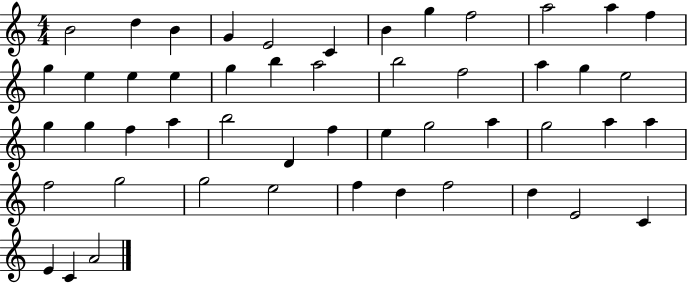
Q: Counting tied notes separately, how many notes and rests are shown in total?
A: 50